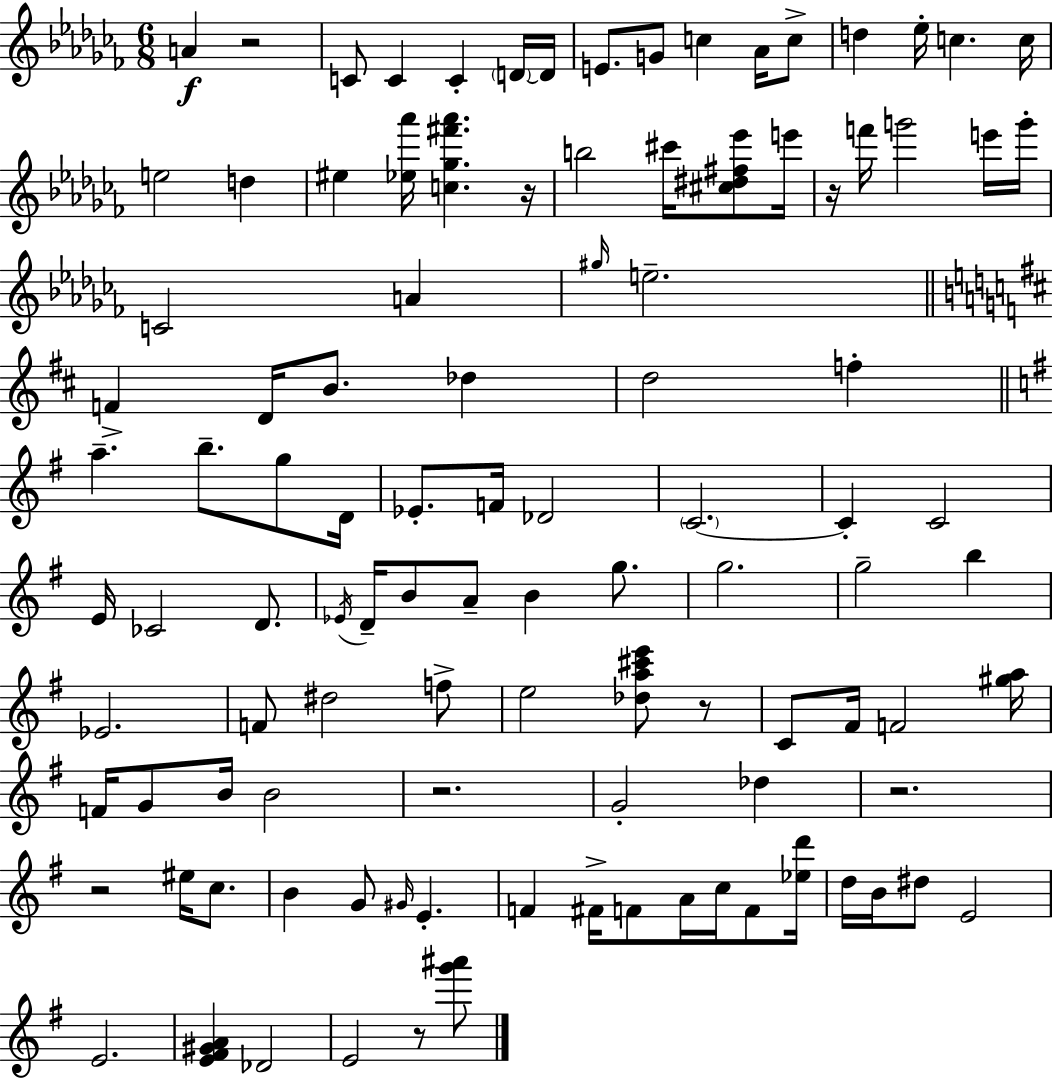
A4/q R/h C4/e C4/q C4/q D4/s D4/s E4/e. G4/e C5/q Ab4/s C5/e D5/q Eb5/s C5/q. C5/s E5/h D5/q E#5/q [Eb5,Ab6]/s [C5,Gb5,F#6,Ab6]/q. R/s B5/h C#6/s [C#5,D#5,F#5,Eb6]/e E6/s R/s F6/s G6/h E6/s G6/s C4/h A4/q {G#5/s} E5/h. F4/q D4/s B4/e. Db5/q D5/h F5/q A5/q. B5/e. G5/e D4/s Eb4/e. F4/s Db4/h C4/h. C4/q C4/h E4/s Cb4/h D4/e. {Eb4/s} D4/s B4/e A4/e B4/q G5/e. G5/h. G5/h B5/q Eb4/h. F4/e D#5/h F5/e E5/h [Db5,A5,C#6,E6]/e R/e C4/e F#4/s F4/h [G#5,A5]/s F4/s G4/e B4/s B4/h R/h. G4/h Db5/q R/h. R/h E#5/s C5/e. B4/q G4/e {G#4/s} E4/q. F4/q F#4/s F4/e A4/s C5/s F4/e [Eb5,D6]/s D5/s B4/s D#5/e E4/h E4/h. [E4,F#4,G#4,A4]/q Db4/h E4/h R/e [G6,A#6]/e